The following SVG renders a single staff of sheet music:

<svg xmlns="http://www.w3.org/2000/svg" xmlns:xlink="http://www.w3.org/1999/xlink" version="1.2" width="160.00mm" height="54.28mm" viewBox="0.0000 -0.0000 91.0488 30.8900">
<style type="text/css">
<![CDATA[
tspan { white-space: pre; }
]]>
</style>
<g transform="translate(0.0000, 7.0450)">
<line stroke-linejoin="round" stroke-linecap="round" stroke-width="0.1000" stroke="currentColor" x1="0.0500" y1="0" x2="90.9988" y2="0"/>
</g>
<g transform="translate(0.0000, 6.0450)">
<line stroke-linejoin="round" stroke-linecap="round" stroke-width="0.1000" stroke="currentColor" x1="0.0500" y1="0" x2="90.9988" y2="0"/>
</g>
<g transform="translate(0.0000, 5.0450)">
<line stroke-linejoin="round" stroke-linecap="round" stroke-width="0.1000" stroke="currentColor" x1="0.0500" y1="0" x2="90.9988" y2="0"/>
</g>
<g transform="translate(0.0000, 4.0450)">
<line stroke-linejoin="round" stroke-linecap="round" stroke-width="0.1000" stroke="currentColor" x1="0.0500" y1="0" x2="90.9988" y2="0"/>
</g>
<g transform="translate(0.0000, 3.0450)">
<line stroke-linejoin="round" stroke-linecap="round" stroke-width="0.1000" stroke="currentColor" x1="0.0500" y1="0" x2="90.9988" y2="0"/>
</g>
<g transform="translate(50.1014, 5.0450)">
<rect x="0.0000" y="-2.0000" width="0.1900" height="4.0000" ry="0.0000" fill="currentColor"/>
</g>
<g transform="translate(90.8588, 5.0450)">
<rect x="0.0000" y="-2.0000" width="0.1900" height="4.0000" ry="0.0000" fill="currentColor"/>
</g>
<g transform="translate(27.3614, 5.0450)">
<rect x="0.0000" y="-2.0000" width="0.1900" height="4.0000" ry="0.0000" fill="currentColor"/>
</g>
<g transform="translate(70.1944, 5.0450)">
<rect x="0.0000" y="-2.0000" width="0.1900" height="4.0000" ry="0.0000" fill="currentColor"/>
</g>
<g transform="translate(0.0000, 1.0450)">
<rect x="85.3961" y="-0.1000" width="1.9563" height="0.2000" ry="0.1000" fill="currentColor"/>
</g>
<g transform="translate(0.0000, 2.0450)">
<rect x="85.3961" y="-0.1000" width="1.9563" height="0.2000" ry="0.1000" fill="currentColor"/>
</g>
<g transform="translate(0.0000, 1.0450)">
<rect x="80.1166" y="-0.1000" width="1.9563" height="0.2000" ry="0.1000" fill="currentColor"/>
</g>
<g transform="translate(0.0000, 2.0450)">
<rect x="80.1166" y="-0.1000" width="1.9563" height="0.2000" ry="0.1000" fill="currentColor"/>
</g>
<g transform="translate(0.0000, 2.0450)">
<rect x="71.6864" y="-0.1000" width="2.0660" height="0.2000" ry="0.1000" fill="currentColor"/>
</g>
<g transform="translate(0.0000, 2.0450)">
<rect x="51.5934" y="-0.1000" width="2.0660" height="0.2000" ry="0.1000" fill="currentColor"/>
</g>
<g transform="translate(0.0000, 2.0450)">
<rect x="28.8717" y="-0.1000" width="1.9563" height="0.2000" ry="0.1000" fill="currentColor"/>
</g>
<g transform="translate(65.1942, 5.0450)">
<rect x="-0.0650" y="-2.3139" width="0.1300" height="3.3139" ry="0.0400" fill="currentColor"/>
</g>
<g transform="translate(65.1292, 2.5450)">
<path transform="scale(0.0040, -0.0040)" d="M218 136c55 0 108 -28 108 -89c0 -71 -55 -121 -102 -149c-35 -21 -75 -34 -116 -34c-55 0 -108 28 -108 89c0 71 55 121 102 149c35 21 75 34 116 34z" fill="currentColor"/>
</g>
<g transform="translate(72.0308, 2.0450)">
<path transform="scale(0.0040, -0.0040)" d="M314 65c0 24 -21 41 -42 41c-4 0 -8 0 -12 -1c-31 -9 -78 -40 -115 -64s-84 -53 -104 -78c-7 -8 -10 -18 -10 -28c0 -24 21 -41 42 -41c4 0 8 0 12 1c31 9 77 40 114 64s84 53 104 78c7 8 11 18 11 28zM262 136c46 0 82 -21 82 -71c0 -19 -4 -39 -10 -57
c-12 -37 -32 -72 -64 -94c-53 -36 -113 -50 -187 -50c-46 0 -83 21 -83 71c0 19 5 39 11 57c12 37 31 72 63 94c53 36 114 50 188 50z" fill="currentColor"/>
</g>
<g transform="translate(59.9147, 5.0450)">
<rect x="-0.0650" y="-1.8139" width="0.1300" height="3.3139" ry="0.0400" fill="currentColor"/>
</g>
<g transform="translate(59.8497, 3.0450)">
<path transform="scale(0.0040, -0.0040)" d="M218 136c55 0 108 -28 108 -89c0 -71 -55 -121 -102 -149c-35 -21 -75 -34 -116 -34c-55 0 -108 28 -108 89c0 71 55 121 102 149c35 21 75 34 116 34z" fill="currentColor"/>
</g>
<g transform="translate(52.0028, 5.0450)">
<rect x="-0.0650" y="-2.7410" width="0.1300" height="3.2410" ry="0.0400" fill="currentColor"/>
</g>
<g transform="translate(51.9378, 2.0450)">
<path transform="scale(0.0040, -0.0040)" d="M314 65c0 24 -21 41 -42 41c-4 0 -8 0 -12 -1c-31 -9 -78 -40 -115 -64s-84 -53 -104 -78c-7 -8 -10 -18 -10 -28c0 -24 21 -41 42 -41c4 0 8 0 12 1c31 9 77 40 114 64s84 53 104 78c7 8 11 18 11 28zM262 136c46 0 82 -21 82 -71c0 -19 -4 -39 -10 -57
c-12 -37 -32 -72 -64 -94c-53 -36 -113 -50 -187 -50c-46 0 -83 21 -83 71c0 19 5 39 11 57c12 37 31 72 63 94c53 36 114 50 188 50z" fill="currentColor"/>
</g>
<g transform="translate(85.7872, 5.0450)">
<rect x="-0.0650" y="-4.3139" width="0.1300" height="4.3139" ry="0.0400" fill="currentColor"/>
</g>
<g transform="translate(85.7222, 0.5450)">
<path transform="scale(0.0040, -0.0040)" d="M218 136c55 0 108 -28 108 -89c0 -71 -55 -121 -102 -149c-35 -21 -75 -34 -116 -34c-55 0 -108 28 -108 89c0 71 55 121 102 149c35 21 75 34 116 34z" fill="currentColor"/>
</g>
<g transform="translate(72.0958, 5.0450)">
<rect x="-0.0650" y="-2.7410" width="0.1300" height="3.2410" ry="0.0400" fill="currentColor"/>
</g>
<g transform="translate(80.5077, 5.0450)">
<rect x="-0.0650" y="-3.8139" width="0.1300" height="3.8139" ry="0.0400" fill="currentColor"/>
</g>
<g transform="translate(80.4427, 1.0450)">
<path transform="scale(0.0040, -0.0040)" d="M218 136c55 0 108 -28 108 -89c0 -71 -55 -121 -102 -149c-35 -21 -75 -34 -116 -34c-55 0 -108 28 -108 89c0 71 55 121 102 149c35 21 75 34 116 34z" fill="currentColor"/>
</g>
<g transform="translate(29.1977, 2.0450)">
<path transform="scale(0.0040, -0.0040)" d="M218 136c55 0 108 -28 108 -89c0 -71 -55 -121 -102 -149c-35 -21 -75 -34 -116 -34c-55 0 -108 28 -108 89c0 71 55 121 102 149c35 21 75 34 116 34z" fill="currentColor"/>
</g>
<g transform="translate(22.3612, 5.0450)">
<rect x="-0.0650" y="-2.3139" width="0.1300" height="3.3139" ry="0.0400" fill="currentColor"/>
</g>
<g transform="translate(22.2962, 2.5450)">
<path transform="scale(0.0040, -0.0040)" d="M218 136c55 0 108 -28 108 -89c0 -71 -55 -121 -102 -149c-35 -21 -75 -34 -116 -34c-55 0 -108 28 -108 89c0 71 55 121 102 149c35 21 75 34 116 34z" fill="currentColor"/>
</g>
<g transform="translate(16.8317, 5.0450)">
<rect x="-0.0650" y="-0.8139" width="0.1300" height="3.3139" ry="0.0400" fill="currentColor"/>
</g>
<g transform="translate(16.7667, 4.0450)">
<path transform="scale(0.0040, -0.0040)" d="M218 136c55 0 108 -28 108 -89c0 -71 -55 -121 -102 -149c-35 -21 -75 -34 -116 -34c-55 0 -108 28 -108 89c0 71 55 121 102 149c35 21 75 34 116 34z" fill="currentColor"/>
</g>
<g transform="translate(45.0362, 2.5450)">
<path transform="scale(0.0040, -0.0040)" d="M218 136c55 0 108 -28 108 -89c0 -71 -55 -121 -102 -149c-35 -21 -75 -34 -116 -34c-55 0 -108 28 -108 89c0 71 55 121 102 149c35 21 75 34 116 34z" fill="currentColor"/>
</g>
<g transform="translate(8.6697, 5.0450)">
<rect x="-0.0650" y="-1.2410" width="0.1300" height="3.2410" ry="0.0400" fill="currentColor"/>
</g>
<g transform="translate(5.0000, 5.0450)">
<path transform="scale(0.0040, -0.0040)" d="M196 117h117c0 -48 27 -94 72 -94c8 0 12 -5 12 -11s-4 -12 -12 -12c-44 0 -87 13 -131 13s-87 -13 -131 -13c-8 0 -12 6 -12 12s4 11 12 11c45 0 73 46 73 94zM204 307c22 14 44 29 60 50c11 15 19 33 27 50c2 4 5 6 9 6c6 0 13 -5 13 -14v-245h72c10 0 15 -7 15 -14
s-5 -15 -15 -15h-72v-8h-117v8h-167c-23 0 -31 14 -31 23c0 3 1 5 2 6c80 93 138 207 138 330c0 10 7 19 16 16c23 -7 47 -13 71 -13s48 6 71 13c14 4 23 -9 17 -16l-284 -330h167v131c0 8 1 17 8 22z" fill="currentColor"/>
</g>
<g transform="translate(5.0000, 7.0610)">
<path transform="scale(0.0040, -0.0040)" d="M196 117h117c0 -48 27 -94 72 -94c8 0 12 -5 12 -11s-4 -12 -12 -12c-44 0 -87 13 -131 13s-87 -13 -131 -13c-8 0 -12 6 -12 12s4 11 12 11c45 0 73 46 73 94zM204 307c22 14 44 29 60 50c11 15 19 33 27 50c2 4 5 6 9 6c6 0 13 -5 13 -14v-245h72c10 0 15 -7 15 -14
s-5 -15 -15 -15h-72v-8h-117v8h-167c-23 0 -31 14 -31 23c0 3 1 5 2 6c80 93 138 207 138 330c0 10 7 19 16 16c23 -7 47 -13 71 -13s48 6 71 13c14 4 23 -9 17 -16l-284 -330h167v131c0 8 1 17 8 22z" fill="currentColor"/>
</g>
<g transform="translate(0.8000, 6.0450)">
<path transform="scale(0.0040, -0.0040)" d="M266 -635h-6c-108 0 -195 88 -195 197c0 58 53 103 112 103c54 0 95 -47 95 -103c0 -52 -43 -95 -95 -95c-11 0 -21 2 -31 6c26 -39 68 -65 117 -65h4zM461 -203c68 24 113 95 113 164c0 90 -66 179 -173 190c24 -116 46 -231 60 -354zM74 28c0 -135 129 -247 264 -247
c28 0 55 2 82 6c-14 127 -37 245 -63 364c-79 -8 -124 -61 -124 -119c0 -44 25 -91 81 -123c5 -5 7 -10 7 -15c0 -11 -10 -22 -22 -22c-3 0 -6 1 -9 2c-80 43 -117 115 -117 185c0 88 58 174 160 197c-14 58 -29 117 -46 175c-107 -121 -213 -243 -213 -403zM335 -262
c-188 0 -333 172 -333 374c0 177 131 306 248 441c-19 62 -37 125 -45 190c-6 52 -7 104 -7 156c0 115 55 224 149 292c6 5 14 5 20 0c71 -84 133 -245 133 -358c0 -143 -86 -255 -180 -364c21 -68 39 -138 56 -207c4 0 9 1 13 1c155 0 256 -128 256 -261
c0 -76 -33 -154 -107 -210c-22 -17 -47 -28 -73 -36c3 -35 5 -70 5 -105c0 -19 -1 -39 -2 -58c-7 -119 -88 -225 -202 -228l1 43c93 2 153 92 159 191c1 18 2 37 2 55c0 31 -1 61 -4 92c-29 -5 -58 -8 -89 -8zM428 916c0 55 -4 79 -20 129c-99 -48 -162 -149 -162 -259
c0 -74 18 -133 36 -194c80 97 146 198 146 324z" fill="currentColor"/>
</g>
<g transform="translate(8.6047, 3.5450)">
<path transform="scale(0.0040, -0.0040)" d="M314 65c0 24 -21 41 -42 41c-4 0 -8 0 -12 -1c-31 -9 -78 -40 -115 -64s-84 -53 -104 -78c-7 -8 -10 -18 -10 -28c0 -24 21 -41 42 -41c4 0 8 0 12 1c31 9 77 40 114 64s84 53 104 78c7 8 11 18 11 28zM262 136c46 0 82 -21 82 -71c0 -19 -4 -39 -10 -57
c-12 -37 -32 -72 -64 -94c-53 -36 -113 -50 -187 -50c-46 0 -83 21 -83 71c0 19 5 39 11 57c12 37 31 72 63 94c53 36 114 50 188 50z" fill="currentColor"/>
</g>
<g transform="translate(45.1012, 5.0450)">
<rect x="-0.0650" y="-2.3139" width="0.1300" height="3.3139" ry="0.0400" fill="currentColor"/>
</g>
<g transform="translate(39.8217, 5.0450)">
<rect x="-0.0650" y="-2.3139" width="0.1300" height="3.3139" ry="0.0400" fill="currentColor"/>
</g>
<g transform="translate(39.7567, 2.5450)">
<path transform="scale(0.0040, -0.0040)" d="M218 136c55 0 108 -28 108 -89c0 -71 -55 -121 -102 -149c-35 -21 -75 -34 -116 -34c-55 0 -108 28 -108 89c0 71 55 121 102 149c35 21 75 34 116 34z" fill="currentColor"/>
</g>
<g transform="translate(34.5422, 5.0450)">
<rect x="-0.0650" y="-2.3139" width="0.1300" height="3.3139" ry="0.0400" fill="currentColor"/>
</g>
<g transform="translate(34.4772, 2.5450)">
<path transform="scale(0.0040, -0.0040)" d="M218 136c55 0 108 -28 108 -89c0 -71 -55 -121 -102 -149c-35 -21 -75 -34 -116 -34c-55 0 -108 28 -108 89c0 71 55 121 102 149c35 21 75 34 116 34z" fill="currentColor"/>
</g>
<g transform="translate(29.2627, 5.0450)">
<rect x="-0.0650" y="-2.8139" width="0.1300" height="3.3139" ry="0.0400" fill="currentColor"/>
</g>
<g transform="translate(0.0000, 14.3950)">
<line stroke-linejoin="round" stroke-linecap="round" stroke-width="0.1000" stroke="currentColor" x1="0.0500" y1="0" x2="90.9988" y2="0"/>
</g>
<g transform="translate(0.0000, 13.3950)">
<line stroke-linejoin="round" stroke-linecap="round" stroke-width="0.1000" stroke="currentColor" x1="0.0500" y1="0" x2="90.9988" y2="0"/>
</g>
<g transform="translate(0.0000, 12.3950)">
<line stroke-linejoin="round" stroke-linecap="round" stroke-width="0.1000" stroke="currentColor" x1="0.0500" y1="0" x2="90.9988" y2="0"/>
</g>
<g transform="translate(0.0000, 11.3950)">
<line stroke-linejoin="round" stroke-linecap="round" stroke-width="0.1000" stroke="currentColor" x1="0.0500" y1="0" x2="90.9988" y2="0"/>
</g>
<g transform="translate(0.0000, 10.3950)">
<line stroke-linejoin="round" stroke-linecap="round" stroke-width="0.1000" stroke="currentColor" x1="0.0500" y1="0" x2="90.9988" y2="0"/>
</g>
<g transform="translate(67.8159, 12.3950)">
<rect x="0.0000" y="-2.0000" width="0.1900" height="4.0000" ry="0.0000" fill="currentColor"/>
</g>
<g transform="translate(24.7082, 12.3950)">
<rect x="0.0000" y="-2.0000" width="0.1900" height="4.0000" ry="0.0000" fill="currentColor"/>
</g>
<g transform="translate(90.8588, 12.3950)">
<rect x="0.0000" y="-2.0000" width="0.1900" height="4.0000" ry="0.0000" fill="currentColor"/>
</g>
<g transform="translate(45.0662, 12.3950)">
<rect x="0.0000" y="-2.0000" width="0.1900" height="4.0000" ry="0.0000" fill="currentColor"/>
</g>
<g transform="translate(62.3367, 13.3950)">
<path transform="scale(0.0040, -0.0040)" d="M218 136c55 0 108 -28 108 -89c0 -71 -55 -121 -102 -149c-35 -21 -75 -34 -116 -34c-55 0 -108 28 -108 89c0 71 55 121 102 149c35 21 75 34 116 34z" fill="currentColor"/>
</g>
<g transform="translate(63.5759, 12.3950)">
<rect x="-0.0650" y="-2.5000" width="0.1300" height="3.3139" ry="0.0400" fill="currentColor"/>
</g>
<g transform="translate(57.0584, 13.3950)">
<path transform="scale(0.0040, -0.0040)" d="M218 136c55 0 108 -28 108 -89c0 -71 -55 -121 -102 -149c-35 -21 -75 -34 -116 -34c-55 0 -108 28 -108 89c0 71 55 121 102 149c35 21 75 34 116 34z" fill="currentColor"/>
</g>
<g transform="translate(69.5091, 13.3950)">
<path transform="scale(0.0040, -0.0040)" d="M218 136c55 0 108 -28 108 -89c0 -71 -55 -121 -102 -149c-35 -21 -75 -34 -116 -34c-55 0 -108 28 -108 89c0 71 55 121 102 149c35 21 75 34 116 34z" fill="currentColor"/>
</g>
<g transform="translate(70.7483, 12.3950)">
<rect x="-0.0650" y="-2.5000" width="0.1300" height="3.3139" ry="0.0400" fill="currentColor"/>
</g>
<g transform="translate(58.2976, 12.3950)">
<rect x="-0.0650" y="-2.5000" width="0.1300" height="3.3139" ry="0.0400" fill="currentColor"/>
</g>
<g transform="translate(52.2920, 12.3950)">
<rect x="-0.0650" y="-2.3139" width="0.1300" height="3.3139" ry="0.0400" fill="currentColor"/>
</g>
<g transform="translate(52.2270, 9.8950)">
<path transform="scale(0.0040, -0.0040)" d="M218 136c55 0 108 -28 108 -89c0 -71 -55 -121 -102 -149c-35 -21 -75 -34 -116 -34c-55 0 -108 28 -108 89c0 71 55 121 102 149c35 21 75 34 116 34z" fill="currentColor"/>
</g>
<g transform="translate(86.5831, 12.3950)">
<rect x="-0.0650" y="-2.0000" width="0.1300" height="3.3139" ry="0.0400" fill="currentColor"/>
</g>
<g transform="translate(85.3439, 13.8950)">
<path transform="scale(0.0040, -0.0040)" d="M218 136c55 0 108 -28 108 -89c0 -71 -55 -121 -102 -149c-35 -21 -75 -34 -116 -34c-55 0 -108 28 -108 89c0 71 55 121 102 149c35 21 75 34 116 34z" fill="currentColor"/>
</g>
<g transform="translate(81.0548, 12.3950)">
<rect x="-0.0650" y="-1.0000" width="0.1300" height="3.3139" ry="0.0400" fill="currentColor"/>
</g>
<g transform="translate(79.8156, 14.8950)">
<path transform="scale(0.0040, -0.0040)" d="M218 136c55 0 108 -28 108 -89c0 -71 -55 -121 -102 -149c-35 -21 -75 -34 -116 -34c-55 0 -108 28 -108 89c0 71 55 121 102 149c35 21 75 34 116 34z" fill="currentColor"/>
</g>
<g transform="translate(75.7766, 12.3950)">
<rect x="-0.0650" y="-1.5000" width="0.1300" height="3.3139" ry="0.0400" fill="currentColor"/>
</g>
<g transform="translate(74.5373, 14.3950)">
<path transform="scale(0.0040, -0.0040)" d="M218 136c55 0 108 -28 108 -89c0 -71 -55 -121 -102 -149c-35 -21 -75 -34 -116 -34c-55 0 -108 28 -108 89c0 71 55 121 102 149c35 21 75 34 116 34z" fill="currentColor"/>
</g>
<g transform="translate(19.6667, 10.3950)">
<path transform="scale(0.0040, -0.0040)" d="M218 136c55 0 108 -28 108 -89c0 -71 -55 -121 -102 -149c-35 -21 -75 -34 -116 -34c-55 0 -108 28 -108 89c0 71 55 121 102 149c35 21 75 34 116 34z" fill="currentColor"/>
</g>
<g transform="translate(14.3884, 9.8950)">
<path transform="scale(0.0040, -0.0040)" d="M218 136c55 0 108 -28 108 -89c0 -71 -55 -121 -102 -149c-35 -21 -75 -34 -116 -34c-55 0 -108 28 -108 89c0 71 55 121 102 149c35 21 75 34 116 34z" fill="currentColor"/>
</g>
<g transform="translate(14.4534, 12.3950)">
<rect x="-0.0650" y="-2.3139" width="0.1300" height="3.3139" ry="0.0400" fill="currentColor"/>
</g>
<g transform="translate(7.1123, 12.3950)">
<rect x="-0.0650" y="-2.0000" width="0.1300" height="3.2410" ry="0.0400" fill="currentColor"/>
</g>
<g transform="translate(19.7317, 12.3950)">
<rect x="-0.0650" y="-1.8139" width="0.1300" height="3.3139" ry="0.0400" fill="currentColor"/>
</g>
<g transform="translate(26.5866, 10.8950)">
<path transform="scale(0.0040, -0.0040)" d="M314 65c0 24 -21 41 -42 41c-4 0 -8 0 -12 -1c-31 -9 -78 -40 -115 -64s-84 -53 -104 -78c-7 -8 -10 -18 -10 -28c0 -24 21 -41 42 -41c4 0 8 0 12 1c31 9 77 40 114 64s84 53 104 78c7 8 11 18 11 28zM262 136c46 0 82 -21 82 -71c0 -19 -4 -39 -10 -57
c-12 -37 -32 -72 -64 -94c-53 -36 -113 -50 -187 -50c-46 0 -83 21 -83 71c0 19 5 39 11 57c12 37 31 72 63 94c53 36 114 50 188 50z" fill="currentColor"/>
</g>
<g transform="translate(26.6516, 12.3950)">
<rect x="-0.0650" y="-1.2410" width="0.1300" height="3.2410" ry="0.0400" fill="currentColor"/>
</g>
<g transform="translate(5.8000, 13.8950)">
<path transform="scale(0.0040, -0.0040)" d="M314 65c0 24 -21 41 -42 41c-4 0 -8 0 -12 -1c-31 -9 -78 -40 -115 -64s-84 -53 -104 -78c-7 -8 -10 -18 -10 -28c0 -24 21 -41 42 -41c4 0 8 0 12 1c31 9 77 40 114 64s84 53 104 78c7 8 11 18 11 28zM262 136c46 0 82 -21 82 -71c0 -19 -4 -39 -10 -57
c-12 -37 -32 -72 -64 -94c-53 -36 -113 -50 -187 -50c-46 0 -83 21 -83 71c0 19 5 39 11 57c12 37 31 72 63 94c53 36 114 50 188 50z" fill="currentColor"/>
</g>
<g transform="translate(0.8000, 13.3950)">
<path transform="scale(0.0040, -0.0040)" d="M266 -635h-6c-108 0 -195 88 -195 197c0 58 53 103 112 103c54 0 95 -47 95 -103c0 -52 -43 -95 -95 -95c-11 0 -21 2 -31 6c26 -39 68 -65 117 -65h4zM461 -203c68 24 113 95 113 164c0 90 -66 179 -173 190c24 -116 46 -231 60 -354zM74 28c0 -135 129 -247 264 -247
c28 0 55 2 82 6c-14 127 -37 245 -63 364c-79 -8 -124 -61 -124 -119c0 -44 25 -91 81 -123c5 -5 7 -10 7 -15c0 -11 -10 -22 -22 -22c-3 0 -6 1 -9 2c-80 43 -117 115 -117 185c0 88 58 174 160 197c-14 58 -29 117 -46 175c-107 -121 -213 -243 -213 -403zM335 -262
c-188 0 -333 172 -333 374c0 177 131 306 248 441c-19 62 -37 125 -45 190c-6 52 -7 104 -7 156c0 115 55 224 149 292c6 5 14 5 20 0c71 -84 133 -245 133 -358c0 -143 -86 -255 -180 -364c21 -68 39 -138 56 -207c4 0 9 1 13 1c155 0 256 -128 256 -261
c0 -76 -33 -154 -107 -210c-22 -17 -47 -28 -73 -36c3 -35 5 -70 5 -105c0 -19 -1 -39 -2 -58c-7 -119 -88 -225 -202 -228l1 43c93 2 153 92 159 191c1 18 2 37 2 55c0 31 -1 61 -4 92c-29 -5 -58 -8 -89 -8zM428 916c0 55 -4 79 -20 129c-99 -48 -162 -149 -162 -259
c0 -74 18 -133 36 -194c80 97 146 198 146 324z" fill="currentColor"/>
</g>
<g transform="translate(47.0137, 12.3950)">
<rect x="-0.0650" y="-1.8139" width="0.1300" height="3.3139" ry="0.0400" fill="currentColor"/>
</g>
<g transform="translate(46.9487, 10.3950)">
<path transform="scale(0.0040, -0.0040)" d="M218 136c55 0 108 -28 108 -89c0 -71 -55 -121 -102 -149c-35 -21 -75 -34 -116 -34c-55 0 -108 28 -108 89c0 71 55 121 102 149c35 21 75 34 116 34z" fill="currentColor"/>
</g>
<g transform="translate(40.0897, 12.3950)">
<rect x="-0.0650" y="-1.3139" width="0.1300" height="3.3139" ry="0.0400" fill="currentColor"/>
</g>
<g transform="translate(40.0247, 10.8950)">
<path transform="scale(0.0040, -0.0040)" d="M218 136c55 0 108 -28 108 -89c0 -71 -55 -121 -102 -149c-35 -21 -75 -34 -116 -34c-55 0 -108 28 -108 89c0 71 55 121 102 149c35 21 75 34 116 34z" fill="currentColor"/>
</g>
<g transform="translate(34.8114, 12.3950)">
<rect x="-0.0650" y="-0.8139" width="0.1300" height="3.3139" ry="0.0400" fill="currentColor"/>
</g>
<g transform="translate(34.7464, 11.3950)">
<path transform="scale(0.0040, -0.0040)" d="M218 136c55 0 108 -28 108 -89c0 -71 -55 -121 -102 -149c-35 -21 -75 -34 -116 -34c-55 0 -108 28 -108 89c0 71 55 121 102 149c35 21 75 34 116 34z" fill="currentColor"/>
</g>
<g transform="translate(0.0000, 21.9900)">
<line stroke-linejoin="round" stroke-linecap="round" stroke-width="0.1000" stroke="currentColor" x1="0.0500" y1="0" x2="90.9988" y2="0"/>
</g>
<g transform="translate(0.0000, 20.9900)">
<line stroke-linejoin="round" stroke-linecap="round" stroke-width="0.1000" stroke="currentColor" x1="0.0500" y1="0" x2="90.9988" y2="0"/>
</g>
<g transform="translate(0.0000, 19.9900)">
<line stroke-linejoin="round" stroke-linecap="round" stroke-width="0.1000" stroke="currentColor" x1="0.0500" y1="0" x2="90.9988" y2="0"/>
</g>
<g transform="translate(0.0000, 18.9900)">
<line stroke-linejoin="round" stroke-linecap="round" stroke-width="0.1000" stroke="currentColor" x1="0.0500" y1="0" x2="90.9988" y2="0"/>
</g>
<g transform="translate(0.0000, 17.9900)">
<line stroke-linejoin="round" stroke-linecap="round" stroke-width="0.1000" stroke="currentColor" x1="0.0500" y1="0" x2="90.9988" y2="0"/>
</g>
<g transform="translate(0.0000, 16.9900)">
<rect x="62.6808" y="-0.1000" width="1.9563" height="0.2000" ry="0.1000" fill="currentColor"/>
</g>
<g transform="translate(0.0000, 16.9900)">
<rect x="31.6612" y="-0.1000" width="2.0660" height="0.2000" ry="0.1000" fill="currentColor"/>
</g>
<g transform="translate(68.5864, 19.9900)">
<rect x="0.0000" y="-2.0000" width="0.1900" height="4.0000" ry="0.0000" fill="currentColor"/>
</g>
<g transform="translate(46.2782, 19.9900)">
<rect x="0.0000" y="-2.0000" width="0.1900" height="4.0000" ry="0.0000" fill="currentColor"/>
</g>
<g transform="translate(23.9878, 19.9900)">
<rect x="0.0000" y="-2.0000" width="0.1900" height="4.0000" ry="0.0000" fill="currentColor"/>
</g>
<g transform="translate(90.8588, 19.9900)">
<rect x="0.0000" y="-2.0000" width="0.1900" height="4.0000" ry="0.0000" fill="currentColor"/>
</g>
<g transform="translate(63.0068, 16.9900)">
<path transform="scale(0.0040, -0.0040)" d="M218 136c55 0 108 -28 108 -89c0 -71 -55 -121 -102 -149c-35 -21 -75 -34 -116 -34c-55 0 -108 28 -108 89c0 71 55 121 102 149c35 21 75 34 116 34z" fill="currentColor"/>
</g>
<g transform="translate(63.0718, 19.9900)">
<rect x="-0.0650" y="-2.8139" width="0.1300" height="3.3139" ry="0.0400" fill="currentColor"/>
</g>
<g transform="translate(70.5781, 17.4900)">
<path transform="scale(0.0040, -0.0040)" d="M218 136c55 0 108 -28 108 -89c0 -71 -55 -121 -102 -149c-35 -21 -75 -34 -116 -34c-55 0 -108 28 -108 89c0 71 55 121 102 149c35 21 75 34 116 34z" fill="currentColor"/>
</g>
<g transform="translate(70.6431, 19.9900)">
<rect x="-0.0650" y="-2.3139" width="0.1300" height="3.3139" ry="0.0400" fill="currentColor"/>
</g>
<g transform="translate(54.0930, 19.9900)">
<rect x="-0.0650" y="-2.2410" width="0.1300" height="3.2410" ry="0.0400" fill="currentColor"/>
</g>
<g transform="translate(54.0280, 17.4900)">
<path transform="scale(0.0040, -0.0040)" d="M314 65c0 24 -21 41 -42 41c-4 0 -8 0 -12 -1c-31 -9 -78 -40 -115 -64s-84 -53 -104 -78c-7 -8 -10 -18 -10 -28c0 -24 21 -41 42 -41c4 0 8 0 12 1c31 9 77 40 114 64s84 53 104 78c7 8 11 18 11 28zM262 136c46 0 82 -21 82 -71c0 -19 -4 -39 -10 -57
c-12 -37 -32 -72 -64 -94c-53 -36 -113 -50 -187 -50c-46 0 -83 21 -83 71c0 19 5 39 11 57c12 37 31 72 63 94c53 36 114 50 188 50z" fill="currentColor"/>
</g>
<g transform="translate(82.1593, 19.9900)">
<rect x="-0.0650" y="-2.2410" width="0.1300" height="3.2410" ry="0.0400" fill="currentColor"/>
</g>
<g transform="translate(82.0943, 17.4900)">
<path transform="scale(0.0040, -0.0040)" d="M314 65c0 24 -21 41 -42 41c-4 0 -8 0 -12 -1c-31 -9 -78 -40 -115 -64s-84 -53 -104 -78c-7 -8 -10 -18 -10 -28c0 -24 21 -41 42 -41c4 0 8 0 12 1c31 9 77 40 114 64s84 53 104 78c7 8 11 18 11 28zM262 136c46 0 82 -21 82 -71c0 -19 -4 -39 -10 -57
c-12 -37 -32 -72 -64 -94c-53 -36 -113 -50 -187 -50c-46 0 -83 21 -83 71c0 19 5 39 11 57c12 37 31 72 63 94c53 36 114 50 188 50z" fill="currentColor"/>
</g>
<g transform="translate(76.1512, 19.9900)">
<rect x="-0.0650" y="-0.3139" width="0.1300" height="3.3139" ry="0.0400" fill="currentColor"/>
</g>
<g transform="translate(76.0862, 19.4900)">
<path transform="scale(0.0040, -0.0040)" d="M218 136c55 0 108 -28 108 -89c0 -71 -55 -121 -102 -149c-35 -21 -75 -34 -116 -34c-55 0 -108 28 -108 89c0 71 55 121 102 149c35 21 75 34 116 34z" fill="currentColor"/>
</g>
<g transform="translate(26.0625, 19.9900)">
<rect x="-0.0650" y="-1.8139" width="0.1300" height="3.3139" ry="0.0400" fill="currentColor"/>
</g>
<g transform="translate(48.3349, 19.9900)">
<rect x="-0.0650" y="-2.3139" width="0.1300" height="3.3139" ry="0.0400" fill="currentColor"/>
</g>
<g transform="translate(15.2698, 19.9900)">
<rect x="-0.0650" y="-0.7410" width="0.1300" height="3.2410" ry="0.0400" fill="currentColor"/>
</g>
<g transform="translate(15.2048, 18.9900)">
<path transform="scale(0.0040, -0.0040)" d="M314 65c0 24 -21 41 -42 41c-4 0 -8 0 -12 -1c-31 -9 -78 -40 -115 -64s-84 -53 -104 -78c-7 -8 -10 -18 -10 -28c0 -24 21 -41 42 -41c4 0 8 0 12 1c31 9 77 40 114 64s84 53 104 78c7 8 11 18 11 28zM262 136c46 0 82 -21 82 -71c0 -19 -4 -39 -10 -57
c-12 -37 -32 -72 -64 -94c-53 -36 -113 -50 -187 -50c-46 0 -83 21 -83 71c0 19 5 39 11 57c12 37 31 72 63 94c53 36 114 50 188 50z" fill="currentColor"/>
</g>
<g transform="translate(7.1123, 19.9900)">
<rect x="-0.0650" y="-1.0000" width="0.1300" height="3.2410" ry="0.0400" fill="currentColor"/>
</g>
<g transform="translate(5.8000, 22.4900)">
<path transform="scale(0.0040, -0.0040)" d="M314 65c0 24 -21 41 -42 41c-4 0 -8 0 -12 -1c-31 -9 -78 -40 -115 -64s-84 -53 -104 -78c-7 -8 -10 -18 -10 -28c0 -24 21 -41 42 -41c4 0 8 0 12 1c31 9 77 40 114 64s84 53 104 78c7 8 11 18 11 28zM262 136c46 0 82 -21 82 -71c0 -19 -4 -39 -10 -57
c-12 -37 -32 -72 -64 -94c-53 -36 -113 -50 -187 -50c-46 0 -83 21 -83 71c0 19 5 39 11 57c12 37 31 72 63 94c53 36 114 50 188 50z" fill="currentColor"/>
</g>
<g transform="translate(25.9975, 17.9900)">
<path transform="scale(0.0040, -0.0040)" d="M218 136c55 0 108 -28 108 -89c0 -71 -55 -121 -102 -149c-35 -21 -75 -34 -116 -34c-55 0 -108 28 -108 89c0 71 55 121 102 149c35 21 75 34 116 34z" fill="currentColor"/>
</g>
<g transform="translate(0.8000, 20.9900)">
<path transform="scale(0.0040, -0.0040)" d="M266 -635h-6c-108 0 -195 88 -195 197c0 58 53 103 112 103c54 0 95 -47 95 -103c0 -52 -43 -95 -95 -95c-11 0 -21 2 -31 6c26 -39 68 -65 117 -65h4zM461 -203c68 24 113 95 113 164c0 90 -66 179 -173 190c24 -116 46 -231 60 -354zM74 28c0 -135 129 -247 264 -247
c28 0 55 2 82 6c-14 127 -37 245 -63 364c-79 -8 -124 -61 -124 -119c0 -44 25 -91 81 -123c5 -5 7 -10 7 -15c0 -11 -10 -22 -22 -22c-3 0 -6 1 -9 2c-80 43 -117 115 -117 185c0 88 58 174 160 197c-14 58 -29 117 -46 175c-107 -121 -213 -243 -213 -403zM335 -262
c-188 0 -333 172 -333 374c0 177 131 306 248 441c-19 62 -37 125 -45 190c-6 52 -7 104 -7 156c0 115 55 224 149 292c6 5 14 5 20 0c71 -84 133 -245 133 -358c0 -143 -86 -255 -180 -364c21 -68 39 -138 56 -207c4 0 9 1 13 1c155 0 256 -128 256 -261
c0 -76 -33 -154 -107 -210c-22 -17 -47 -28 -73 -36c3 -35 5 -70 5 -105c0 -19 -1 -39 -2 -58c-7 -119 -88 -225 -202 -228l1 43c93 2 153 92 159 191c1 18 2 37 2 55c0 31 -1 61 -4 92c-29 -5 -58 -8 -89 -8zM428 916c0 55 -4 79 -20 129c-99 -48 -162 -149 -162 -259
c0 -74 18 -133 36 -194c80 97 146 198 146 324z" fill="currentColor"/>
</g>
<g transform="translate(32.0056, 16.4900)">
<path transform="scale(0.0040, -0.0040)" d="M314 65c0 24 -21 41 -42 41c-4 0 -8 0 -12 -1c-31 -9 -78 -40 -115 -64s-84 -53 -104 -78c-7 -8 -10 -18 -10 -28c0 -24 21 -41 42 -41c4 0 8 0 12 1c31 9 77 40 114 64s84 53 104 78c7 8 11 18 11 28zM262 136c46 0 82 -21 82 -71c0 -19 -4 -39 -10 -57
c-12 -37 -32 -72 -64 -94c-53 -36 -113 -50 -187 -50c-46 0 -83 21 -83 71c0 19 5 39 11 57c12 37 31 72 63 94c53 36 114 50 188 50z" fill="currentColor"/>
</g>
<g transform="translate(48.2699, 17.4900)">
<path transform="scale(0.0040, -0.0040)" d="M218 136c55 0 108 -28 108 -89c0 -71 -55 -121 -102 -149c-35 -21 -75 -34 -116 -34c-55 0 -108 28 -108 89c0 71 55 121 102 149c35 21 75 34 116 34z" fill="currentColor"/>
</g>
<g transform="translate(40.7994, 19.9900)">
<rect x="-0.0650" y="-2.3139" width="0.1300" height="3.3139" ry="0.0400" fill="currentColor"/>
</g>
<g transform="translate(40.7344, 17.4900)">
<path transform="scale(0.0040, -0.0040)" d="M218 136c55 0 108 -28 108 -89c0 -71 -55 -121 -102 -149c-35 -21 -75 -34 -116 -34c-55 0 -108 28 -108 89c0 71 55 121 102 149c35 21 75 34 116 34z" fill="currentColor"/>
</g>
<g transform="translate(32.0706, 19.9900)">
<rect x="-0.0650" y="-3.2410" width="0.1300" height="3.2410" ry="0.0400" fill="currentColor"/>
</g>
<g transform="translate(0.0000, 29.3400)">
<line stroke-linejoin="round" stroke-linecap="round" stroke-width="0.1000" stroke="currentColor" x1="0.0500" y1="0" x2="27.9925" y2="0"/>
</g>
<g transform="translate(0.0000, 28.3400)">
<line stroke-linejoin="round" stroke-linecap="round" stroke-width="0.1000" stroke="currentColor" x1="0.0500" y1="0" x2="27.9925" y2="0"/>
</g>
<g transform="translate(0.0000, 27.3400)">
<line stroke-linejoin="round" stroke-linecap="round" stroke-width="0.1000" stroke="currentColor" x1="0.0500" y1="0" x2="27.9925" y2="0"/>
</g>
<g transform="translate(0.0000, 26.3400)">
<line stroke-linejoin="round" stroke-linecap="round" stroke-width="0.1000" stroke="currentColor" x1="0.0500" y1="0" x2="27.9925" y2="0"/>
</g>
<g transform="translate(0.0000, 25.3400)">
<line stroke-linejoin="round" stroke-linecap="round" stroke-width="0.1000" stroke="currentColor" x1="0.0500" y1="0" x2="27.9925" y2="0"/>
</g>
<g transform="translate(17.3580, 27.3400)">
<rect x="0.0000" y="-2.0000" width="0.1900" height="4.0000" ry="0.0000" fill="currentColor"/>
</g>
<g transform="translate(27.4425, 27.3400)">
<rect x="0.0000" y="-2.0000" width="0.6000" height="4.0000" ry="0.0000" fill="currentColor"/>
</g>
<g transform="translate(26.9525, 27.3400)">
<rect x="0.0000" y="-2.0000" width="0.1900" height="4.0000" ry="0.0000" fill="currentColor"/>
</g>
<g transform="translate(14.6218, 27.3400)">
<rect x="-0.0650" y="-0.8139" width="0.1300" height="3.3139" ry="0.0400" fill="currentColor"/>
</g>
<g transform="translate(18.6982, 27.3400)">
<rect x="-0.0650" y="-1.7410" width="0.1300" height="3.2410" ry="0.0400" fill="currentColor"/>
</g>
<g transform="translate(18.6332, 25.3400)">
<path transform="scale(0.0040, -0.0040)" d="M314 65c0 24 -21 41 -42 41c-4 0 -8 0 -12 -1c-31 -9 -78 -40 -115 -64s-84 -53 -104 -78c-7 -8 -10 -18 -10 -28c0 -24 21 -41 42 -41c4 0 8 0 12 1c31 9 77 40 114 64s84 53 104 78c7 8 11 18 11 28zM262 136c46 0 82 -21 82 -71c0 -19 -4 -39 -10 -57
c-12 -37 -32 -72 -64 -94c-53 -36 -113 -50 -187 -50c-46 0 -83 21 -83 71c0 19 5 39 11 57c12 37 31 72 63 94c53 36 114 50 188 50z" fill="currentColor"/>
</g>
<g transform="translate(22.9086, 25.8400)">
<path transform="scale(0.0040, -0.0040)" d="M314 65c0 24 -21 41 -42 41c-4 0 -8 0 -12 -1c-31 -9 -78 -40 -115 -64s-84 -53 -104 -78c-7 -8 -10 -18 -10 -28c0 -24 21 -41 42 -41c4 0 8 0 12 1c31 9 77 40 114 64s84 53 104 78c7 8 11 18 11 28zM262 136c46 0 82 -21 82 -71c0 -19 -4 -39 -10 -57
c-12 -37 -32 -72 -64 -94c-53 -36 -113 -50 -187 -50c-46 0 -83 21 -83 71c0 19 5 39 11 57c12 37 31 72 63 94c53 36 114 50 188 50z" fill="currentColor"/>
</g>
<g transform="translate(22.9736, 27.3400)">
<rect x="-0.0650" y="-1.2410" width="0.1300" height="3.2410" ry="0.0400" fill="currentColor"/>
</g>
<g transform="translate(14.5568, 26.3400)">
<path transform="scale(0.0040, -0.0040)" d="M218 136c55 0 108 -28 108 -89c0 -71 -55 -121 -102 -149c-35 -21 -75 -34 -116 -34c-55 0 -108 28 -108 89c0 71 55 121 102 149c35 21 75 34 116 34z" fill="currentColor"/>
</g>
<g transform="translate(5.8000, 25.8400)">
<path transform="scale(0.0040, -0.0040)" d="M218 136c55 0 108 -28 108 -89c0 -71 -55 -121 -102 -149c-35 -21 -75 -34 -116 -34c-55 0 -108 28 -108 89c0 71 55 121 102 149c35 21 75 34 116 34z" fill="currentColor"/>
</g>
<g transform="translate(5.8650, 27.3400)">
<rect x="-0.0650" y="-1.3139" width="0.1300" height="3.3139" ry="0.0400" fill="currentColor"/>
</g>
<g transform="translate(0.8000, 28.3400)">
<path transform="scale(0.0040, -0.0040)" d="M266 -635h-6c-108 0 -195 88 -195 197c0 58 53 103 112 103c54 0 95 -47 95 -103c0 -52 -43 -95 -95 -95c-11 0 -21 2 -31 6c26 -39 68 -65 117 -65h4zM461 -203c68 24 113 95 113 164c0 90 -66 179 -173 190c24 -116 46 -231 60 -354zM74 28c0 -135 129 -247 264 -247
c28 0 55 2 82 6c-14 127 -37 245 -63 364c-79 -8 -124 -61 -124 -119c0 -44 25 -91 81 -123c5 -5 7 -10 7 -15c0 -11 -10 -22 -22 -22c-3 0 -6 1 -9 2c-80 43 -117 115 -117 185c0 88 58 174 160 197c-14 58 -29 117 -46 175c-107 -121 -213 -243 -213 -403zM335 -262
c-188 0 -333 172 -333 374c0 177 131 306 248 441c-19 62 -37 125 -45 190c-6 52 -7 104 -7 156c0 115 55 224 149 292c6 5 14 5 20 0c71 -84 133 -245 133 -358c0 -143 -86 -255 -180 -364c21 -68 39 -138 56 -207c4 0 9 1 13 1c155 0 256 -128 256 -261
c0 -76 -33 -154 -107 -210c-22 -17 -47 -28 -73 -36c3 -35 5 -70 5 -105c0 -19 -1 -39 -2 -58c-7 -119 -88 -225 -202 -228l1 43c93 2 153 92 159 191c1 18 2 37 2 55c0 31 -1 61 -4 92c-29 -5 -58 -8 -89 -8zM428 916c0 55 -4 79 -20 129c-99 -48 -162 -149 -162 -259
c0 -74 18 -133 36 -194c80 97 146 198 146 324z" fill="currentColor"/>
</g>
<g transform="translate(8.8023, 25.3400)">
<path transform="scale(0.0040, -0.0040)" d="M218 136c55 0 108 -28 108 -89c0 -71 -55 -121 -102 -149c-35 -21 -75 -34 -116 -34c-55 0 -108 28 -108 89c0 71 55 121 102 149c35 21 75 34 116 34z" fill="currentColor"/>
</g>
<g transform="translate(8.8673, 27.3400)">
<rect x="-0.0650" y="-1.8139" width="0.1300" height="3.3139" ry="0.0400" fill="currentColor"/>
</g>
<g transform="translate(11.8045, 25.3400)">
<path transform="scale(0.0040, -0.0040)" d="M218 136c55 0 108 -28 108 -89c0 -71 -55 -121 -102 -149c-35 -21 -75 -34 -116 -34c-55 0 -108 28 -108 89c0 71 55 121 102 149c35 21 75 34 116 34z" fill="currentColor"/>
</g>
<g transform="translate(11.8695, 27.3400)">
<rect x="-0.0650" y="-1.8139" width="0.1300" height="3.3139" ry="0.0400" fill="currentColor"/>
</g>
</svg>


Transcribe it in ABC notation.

X:1
T:
M:4/4
L:1/8
K:C
e4 d2 g2 | a2 g2 g2 g2 | a4 f2 g2 | a4 c'2 d'2 |
F4 g2 f2 | e4 d2 e2 | f2 g2 G2 G2 | G2 E2 D2 F2 |
D4 d4 | f2 b4 g2 | g2 g4 a2 | g2 c2 g4 |
e2 f2 f2 d2 | f4 e4 |]